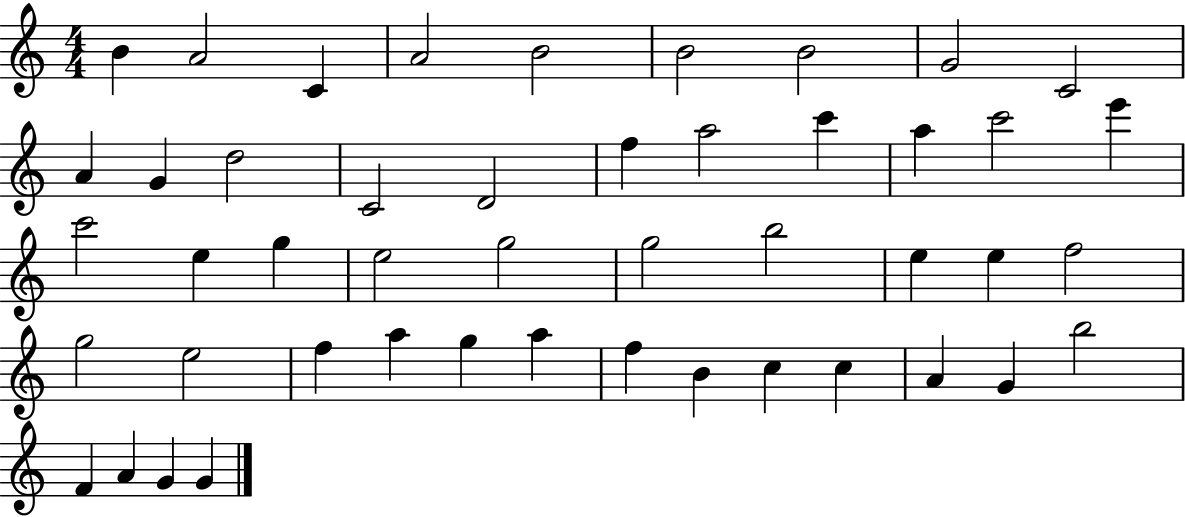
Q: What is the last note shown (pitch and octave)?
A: G4